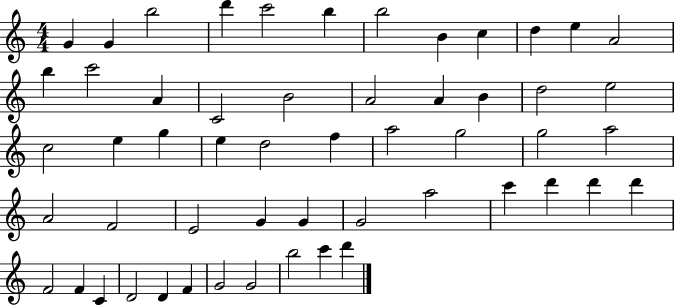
G4/q G4/q B5/h D6/q C6/h B5/q B5/h B4/q C5/q D5/q E5/q A4/h B5/q C6/h A4/q C4/h B4/h A4/h A4/q B4/q D5/h E5/h C5/h E5/q G5/q E5/q D5/h F5/q A5/h G5/h G5/h A5/h A4/h F4/h E4/h G4/q G4/q G4/h A5/h C6/q D6/q D6/q D6/q F4/h F4/q C4/q D4/h D4/q F4/q G4/h G4/h B5/h C6/q D6/q